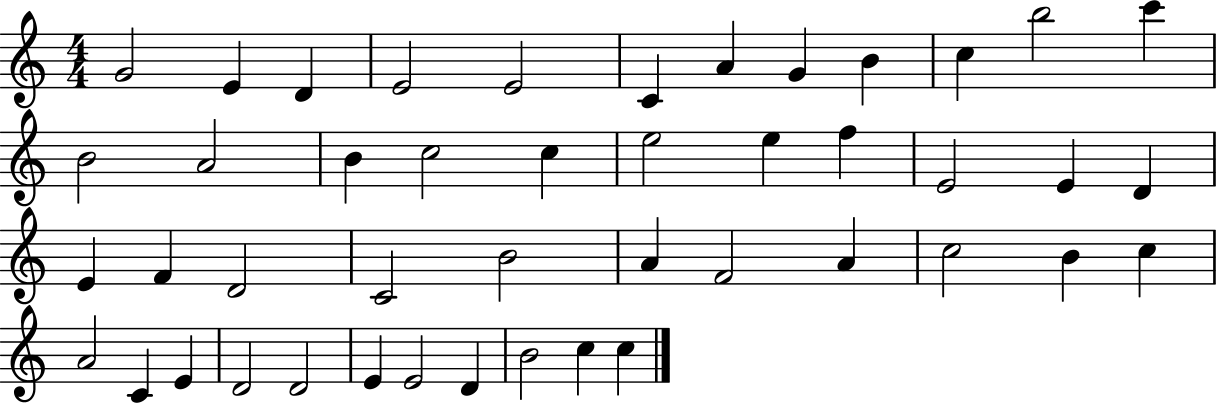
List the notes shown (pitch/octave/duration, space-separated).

G4/h E4/q D4/q E4/h E4/h C4/q A4/q G4/q B4/q C5/q B5/h C6/q B4/h A4/h B4/q C5/h C5/q E5/h E5/q F5/q E4/h E4/q D4/q E4/q F4/q D4/h C4/h B4/h A4/q F4/h A4/q C5/h B4/q C5/q A4/h C4/q E4/q D4/h D4/h E4/q E4/h D4/q B4/h C5/q C5/q